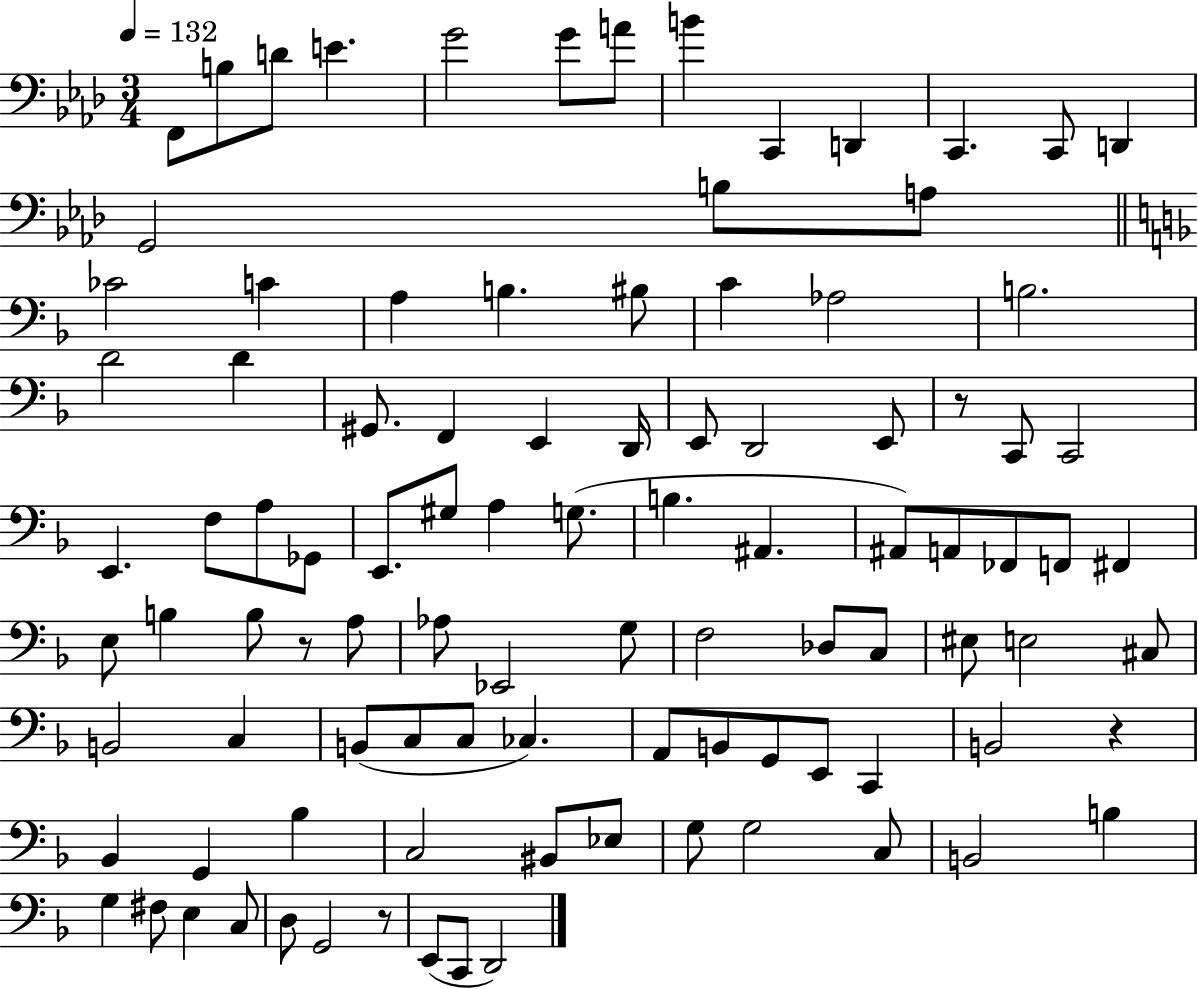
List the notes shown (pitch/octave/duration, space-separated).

F2/e B3/e D4/e E4/q. G4/h G4/e A4/e B4/q C2/q D2/q C2/q. C2/e D2/q G2/h B3/e A3/e Cb4/h C4/q A3/q B3/q. B#3/e C4/q Ab3/h B3/h. D4/h D4/q G#2/e. F2/q E2/q D2/s E2/e D2/h E2/e R/e C2/e C2/h E2/q. F3/e A3/e Gb2/e E2/e. G#3/e A3/q G3/e. B3/q. A#2/q. A#2/e A2/e Fb2/e F2/e F#2/q E3/e B3/q B3/e R/e A3/e Ab3/e Eb2/h G3/e F3/h Db3/e C3/e E#3/e E3/h C#3/e B2/h C3/q B2/e C3/e C3/e Cb3/q. A2/e B2/e G2/e E2/e C2/q B2/h R/q Bb2/q G2/q Bb3/q C3/h B#2/e Eb3/e G3/e G3/h C3/e B2/h B3/q G3/q F#3/e E3/q C3/e D3/e G2/h R/e E2/e C2/e D2/h